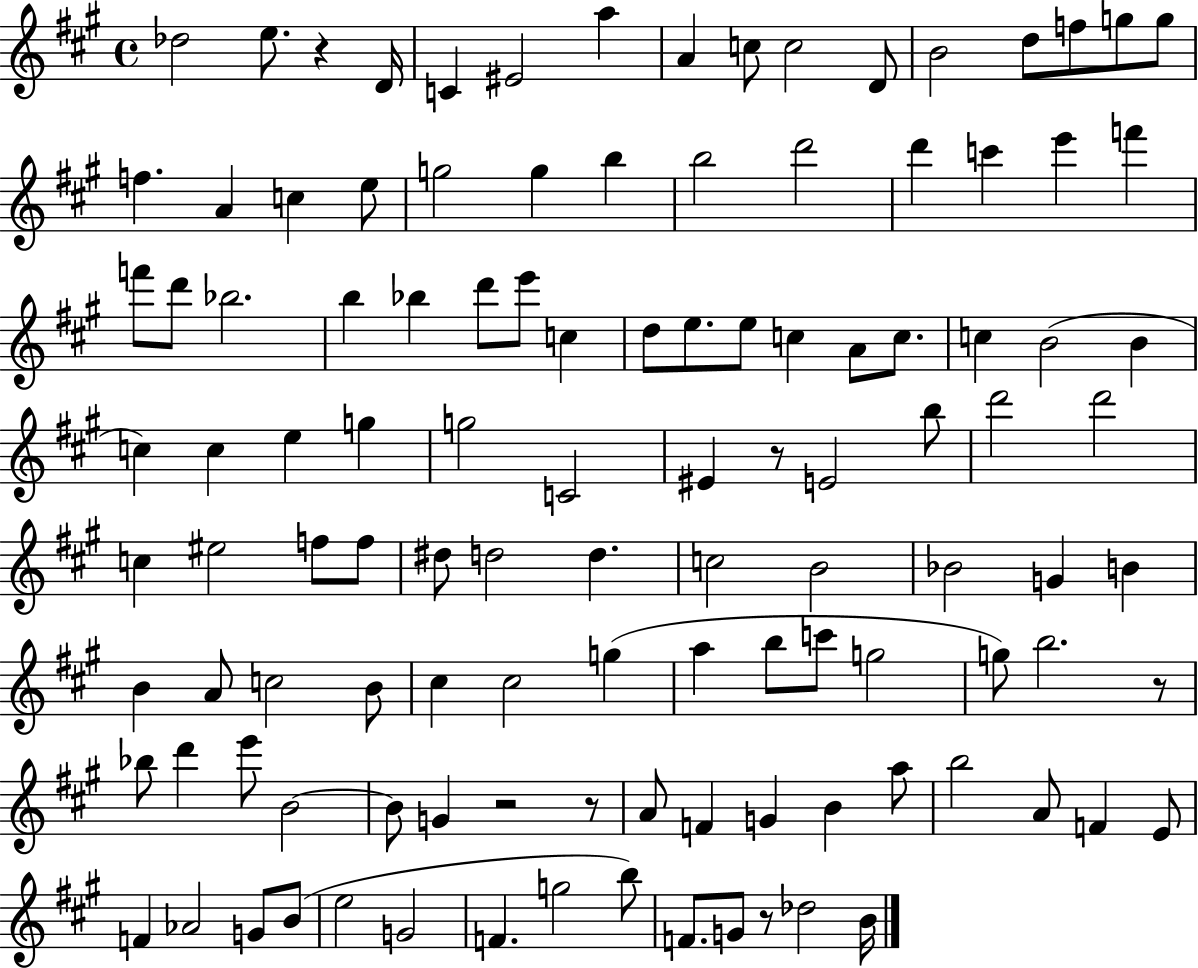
Db5/h E5/e. R/q D4/s C4/q E#4/h A5/q A4/q C5/e C5/h D4/e B4/h D5/e F5/e G5/e G5/e F5/q. A4/q C5/q E5/e G5/h G5/q B5/q B5/h D6/h D6/q C6/q E6/q F6/q F6/e D6/e Bb5/h. B5/q Bb5/q D6/e E6/e C5/q D5/e E5/e. E5/e C5/q A4/e C5/e. C5/q B4/h B4/q C5/q C5/q E5/q G5/q G5/h C4/h E#4/q R/e E4/h B5/e D6/h D6/h C5/q E#5/h F5/e F5/e D#5/e D5/h D5/q. C5/h B4/h Bb4/h G4/q B4/q B4/q A4/e C5/h B4/e C#5/q C#5/h G5/q A5/q B5/e C6/e G5/h G5/e B5/h. R/e Bb5/e D6/q E6/e B4/h B4/e G4/q R/h R/e A4/e F4/q G4/q B4/q A5/e B5/h A4/e F4/q E4/e F4/q Ab4/h G4/e B4/e E5/h G4/h F4/q. G5/h B5/e F4/e. G4/e R/e Db5/h B4/s